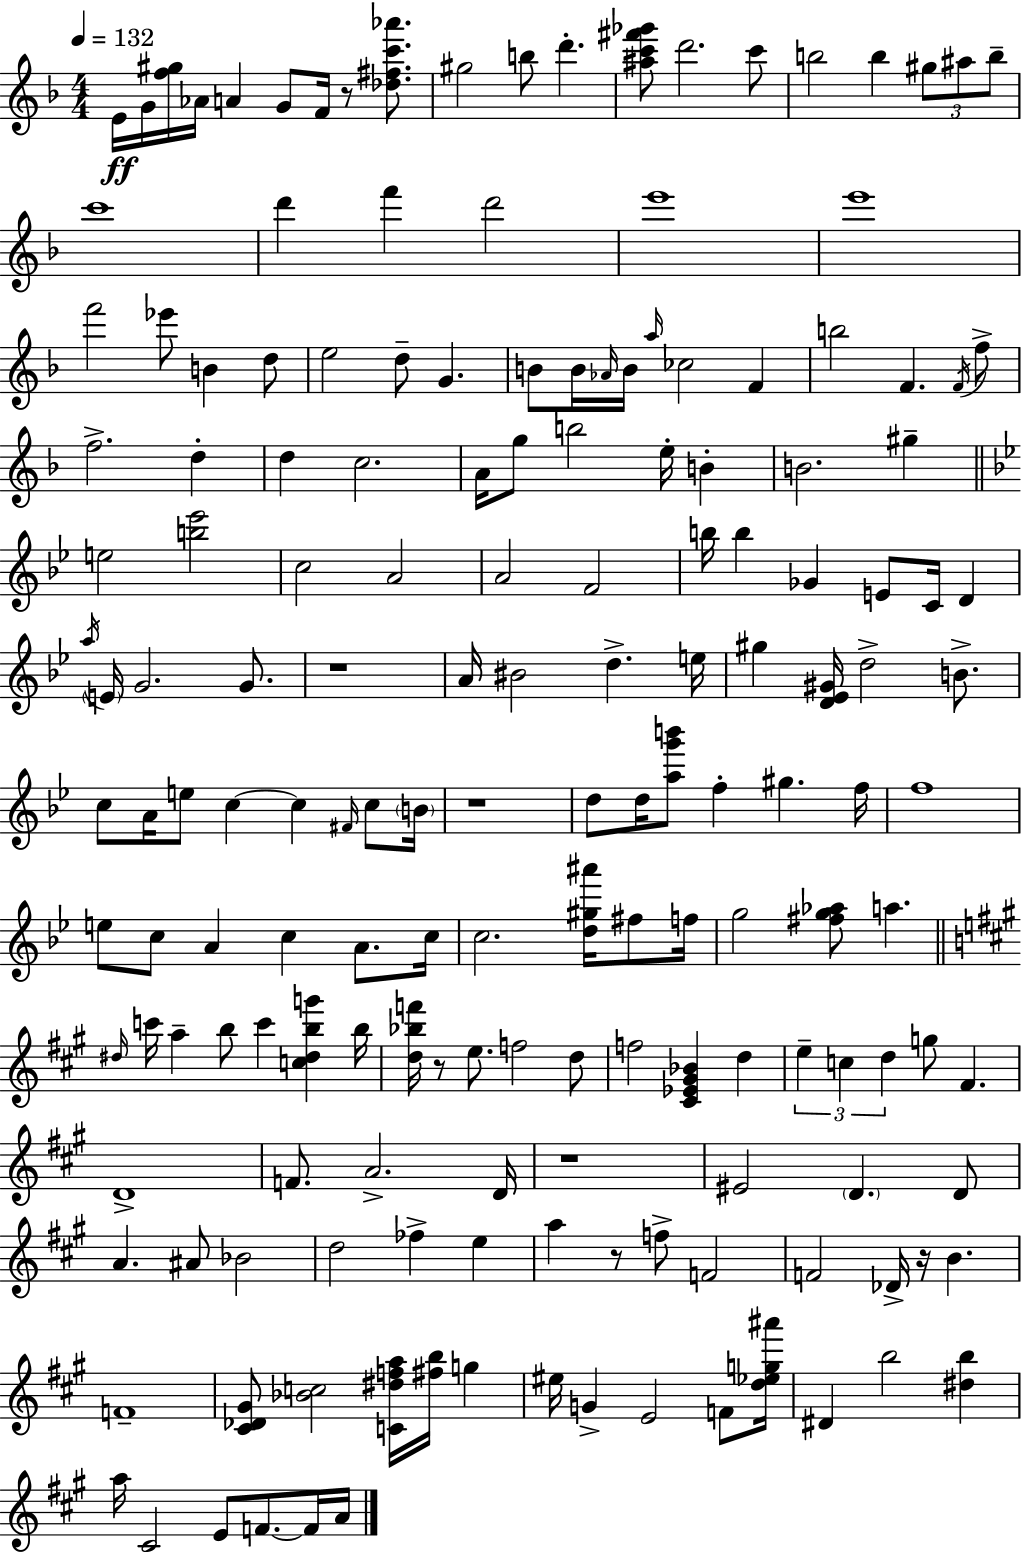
{
  \clef treble
  \numericTimeSignature
  \time 4/4
  \key f \major
  \tempo 4 = 132
  e'16\ff g'16 <f'' gis''>16 aes'16 a'4 g'8 f'16 r8 <des'' fis'' c''' aes'''>8. | gis''2 b''8 d'''4.-. | <ais'' c''' fis''' ges'''>8 d'''2. c'''8 | b''2 b''4 \tuplet 3/2 { gis''8 ais''8 b''8-- } | \break c'''1 | d'''4 f'''4 d'''2 | e'''1 | e'''1 | \break f'''2 ees'''8 b'4 d''8 | e''2 d''8-- g'4. | b'8 b'16 \grace { aes'16 } b'16 \grace { a''16 } ces''2 f'4 | b''2 f'4. \acciaccatura { f'16 } f''8-> | \break f''2.-> d''4-. | d''4 c''2. | a'16 g''8 b''2 e''16-. b'4-. | b'2. gis''4-- | \break \bar "||" \break \key bes \major e''2 <b'' ees'''>2 | c''2 a'2 | a'2 f'2 | b''16 b''4 ges'4 e'8 c'16 d'4 | \break \acciaccatura { a''16 } \parenthesize e'16 g'2. g'8. | r1 | a'16 bis'2 d''4.-> e''16 | gis''4 <d' ees' gis'>16 d''2-> b'8.-> | \break c''8 a'16 e''8 c''4~ c''4 \grace { fis'16 } c''8 \parenthesize b'16 | r1 | d''8 d''16 <a'' g''' b'''>8 f''4-. gis''4. f''16 | f''1 | \break e''8 c''8 a'4 c''4 a'8. c''16 | c''2. <d'' gis'' ais'''>16 fis''8 f''16 | g''2 <fis'' g'' aes''>8 a''4. | \bar "||" \break \key a \major \grace { dis''16 } c'''16 a''4-- b''8 c'''4 <c'' dis'' b'' g'''>4 b''16 | <d'' bes'' f'''>16 r8 e''8. f''2 d''8 | f''2 <cis' ees' gis' bes'>4 d''4 | \tuplet 3/2 { e''4-- c''4 d''4 } g''8 fis'4. | \break d'1-> | f'8. a'2.-> d'16 | r1 | eis'2 \parenthesize d'4. d'8 | \break a'4. ais'8 bes'2 | d''2 fes''4-> e''4 | a''4 r8 f''8-> f'2 | f'2 des'16-> r16 b'4. | \break f'1-- | <cis' des' gis'>8 <bes' c''>2 <c' dis'' f'' a''>16 <fis'' b''>16 g''4 | eis''16 g'4-> e'2 f'8 <d'' ees'' g'' ais'''>16 | dis'4 b''2 <dis'' b''>4 | \break a''16 cis'2 e'8 f'8.~ f'16 a'16 | \bar "|."
}